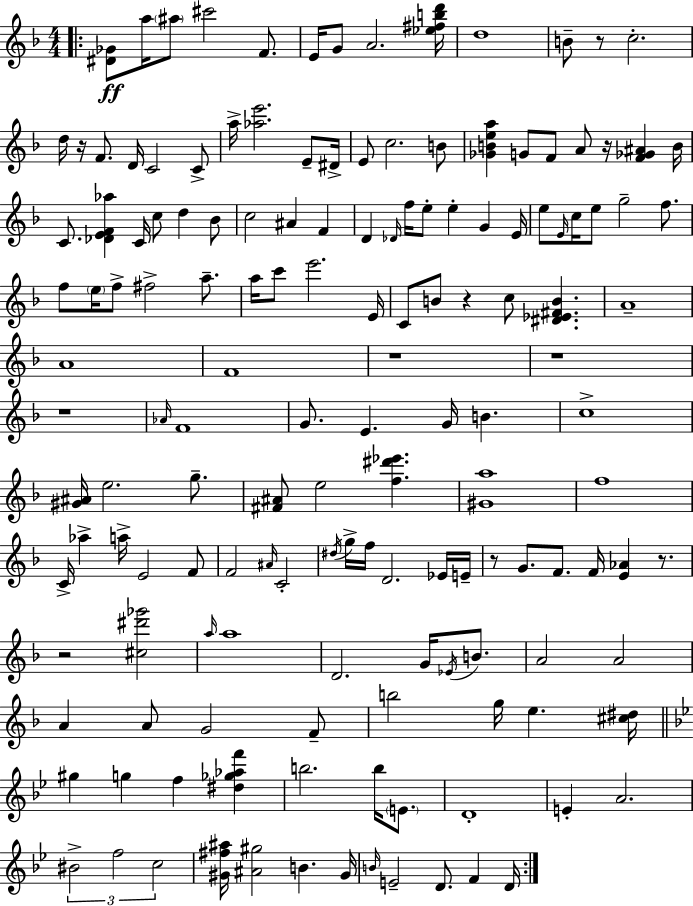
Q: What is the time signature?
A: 4/4